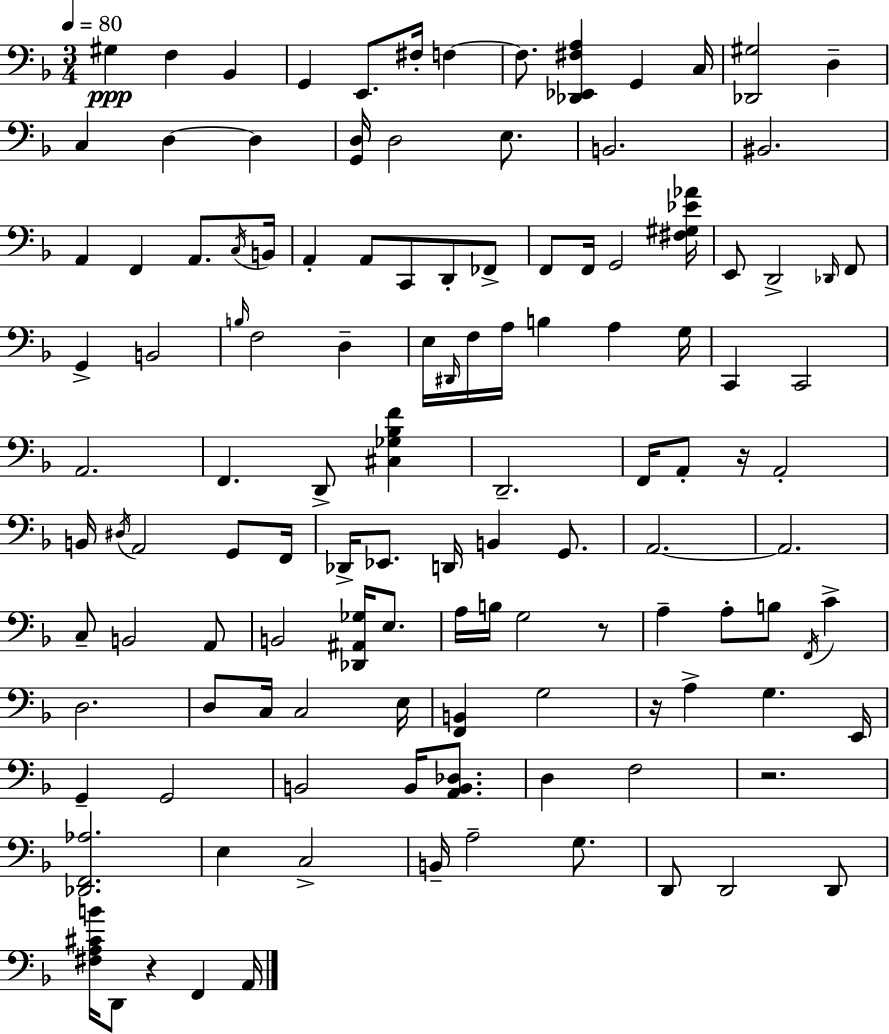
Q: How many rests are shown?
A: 5